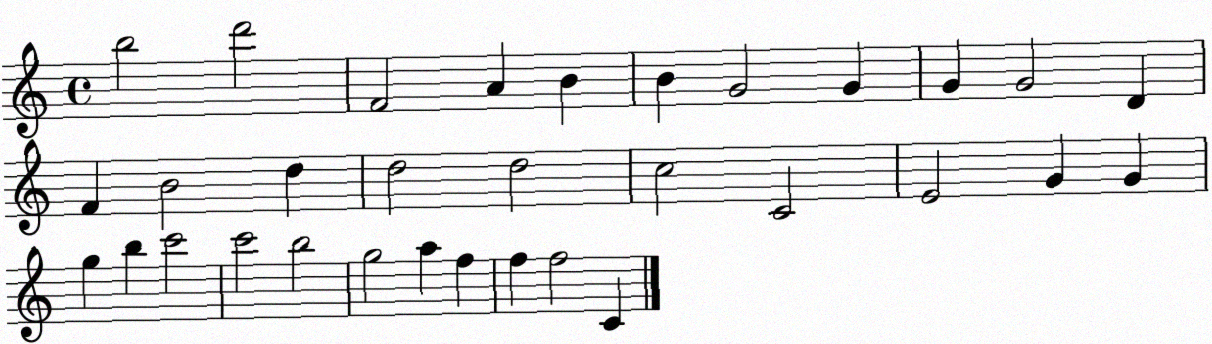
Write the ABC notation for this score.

X:1
T:
M:C
L:1/8
K:C
b4 d'4 | F4 A2 B2 | B2 G4 G2 | G2 G4 D2 |
F2 B4 d2 | d4 d4 | c4 C4 | E4 G2 G2 |
g2 b2 c'4 | c'4 b4 | g4 a2 f2 | f2 f4 C2 |]